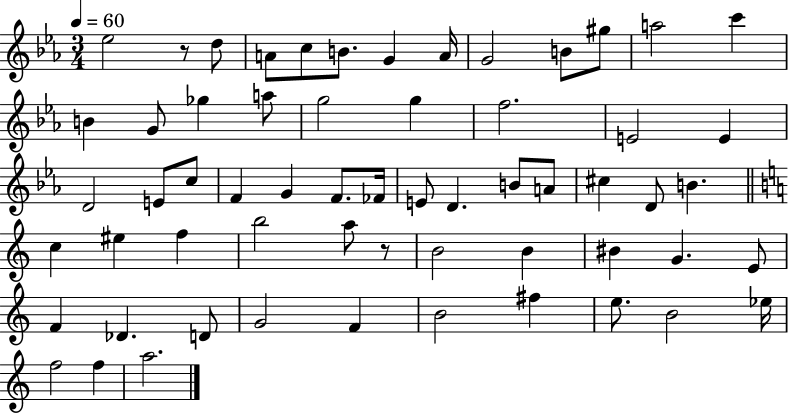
{
  \clef treble
  \numericTimeSignature
  \time 3/4
  \key ees \major
  \tempo 4 = 60
  ees''2 r8 d''8 | a'8 c''8 b'8. g'4 a'16 | g'2 b'8 gis''8 | a''2 c'''4 | \break b'4 g'8 ges''4 a''8 | g''2 g''4 | f''2. | e'2 e'4 | \break d'2 e'8 c''8 | f'4 g'4 f'8. fes'16 | e'8 d'4. b'8 a'8 | cis''4 d'8 b'4. | \break \bar "||" \break \key a \minor c''4 eis''4 f''4 | b''2 a''8 r8 | b'2 b'4 | bis'4 g'4. e'8 | \break f'4 des'4. d'8 | g'2 f'4 | b'2 fis''4 | e''8. b'2 ees''16 | \break f''2 f''4 | a''2. | \bar "|."
}